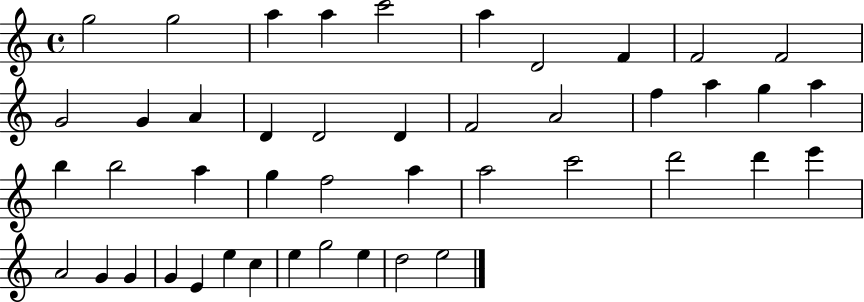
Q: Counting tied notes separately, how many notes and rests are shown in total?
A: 45